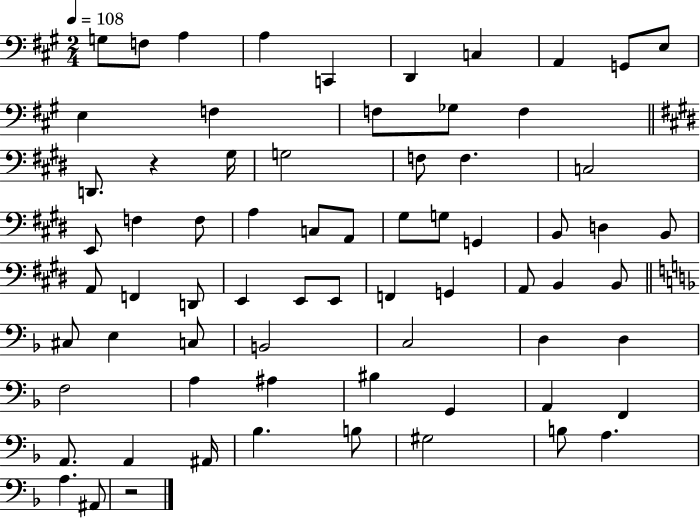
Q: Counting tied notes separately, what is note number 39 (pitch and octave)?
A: E2